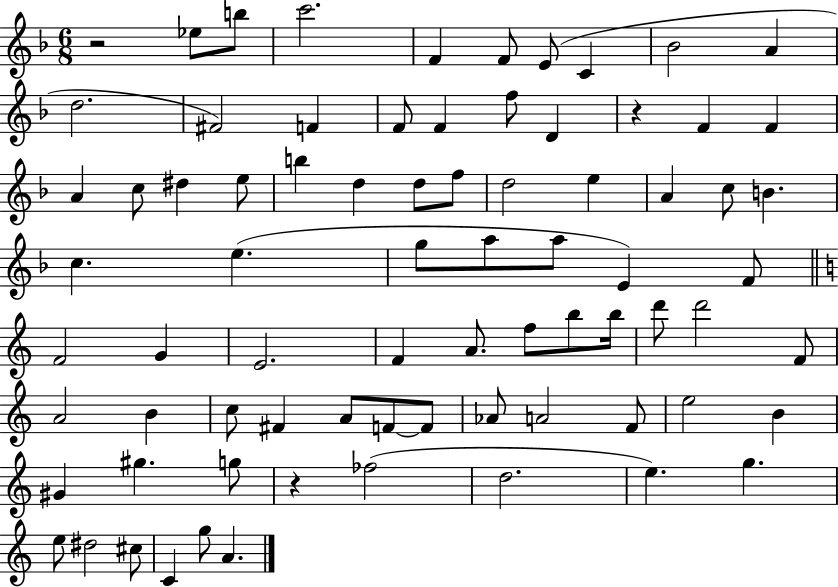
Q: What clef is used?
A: treble